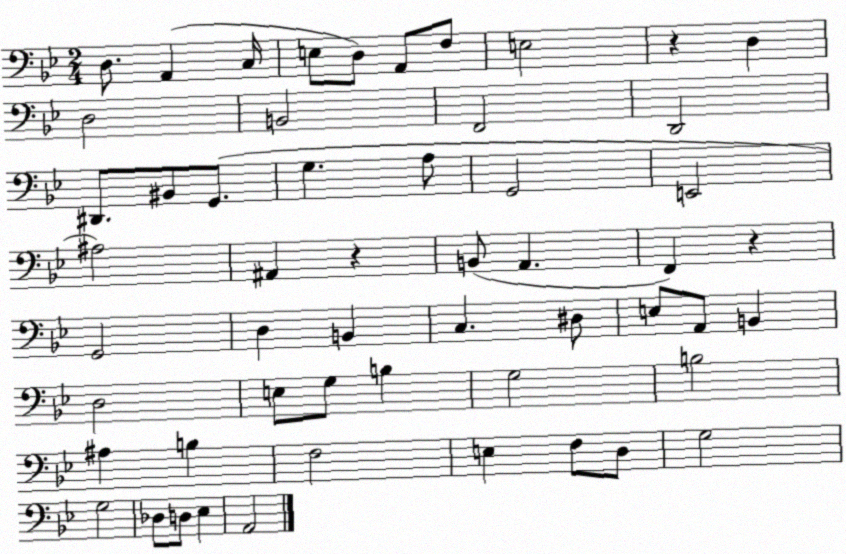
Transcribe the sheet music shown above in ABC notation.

X:1
T:
M:2/4
L:1/8
K:Bb clef=bass
D,3/2 (A,,2 C,/2 | =E, D,) A,, F, | =E,4 | z2 D,2 |
D,4 | =B,,4 | F,,4 | D,,4 |
^D,,3/2 ^B,, (G,,3/2 | G,3 A, | G,,4 | =E,,4 |
^A,4) | ^A,,2 z2 | (=B,, A,,3 | F,,2) z2 |
G,,4 | D,2 =B,,2 | C,3 ^D, | =E, A,, =B,,2 |
D,4 | =E, G, =B,2 | G,4 | =B,4 |
^A,2 =B,2 | F,4 | =E,2 F, D, | G,4 |
G,4 | _D, =D, E,2 | A,,4 |]